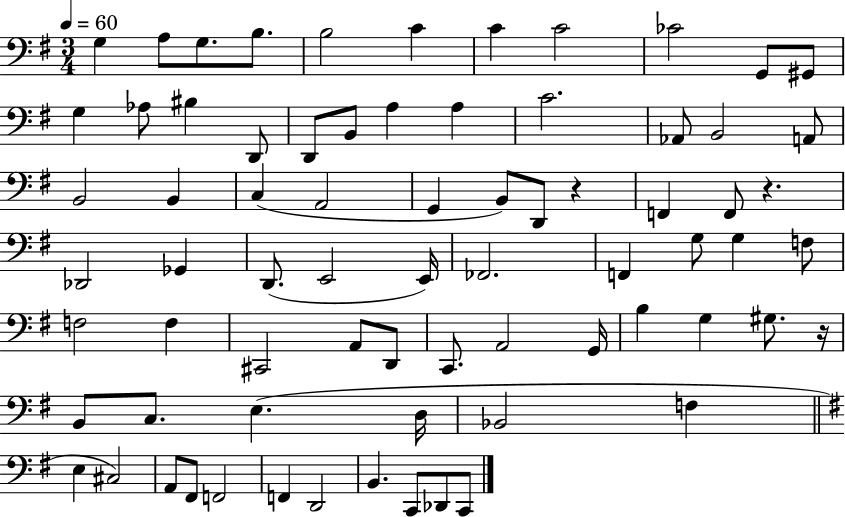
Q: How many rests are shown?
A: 3